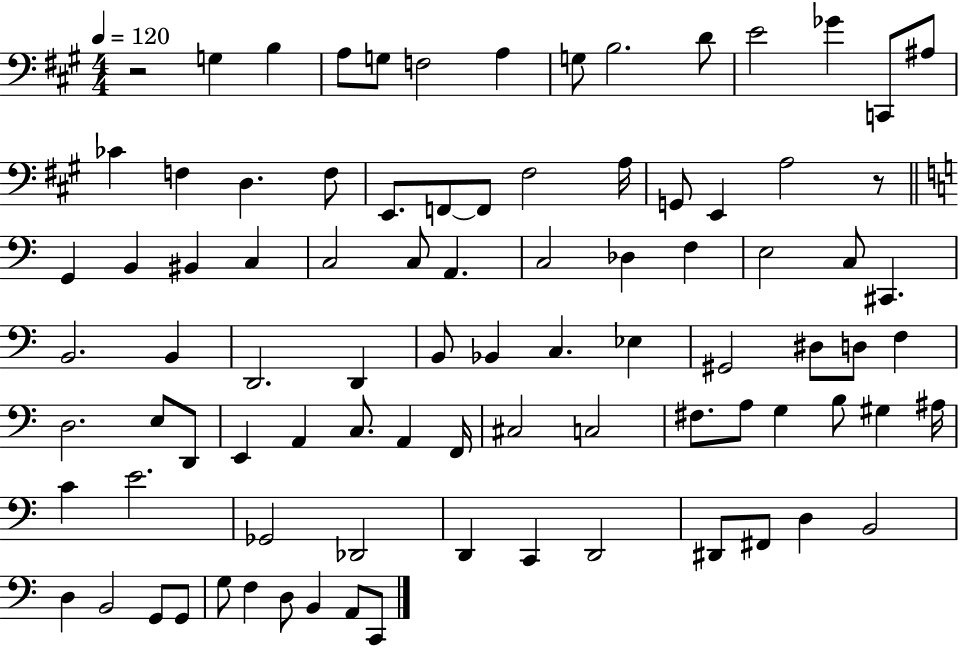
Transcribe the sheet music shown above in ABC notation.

X:1
T:
M:4/4
L:1/8
Q:1/4=120
K:A clef=bass
z4 =G,2 B,2 | A, =G, =F,4 A,2 | =G, B,6 D | E4 _G2 =C,, ^A, |
_C2 =F,2 D,3 =F, | E,,3/2 =F,,- =F,, ^F,4 A,/2 | =G,, E,,2 A,4 z ||
K:Am clef=bass
G,,2 B,,2 ^B,,2 C,2 | C,4 C, A,,3 | C,4 _D,2 F,2 | E,4 C, ^C,,3 |
B,,6 B,,2 | D,,6 D,,2 | B,, _B,,2 C,3 _E,2 | ^G,,4 ^D, =D, F,2 |
D,6 E, D,, | E,,2 A,,2 C,3/2 A,,2 F,,/2 | ^C,4 =C,4 | ^F,3/2 A, G,2 B, ^G,2 ^A,/2 |
C2 E6 | _G,,4 _D,,4 | D,,2 C,,2 D,,4 | ^D,, ^F,, =D,2 B,,4 |
D,2 B,,4 G,, G,, | G, F,2 D, B,,2 A,, C,, |]